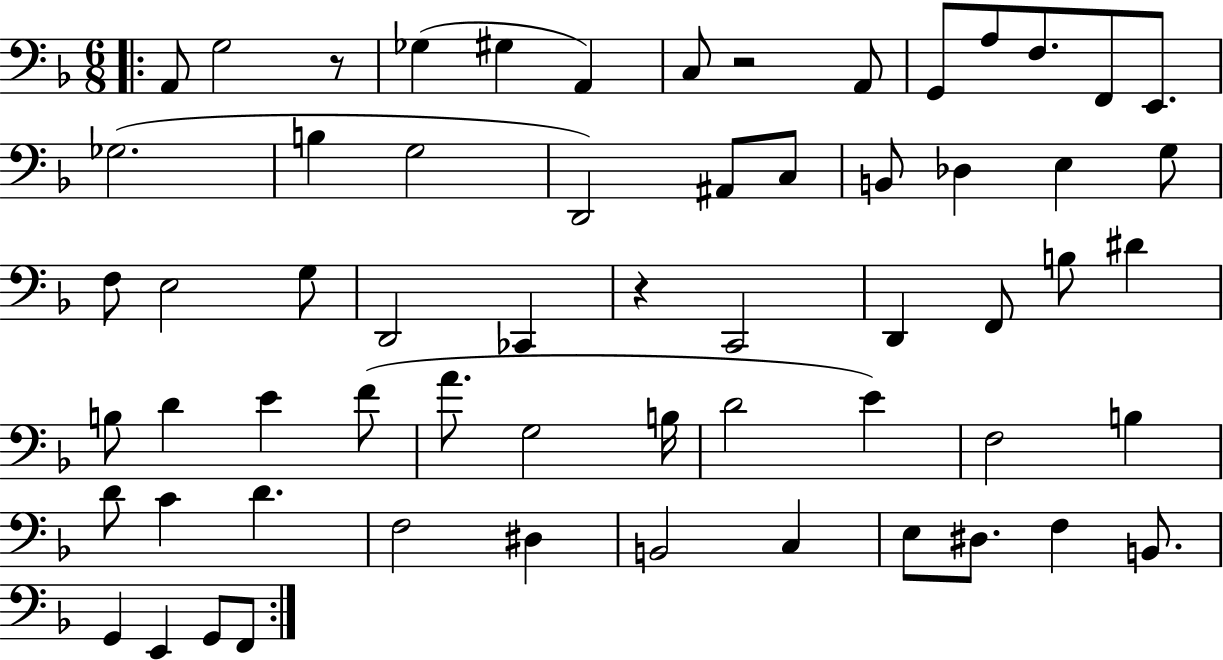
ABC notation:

X:1
T:
M:6/8
L:1/8
K:F clef=bass
|: A,, G,4 z | (_G,2 ^G,2 A,,2) | C, z4 A,, | G,, A, F,3/2 F,, E,,3/2 |
(_G,6 | =B,2 G,4 | D,,4) ^A,, C, | =B,, _D,2 E,2 G, |
F, E,4 G, | D,,4 _C,,2 | z2 C,,4 | D,,2 F,, =B, ^D2 |
=B, D2 E2 (F | A3/2 G,4 =B,/2 | D4 E2) | F,4 =B,2 |
D C2 D3 | F,4 ^D,2 | =B,,4 C,2 | E, ^D,3/2 F,2 =B,,3/2 |
G,,2 E,,2 G,, F,, :|